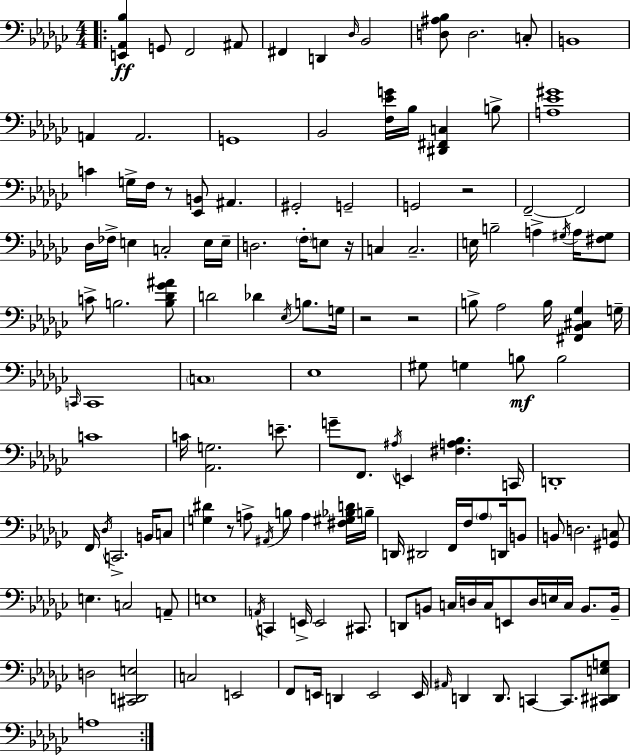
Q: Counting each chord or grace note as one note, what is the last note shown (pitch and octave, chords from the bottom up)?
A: A3